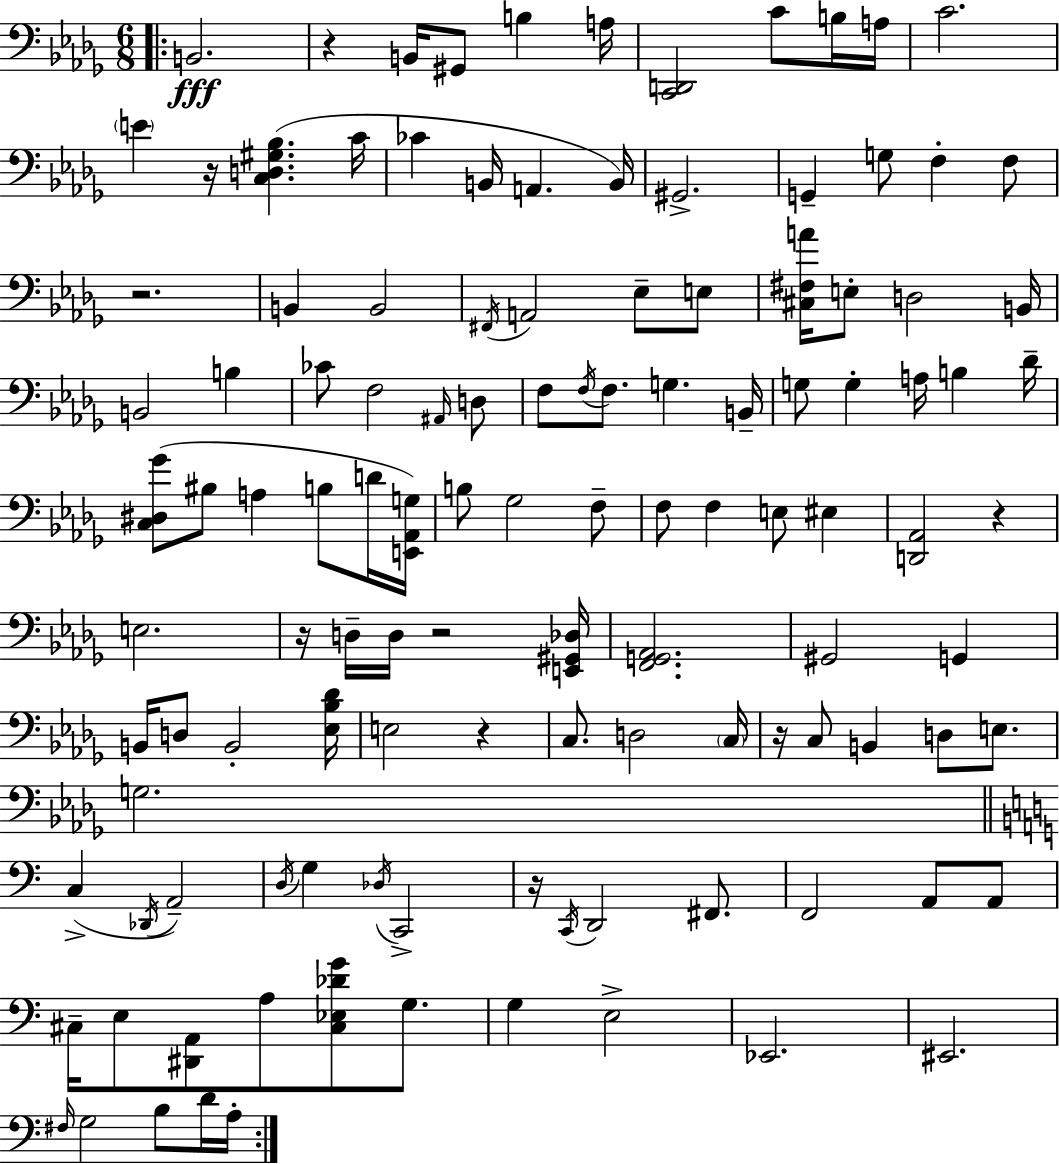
B2/h. R/q B2/s G#2/e B3/q A3/s [C2,D2]/h C4/e B3/s A3/s C4/h. E4/q R/s [C3,D3,G#3,Bb3]/q. C4/s Cb4/q B2/s A2/q. B2/s G#2/h. G2/q G3/e F3/q F3/e R/h. B2/q B2/h {F#2/s} A2/h Eb3/e E3/e [C#3,F#3,A4]/s E3/e D3/h B2/s B2/h B3/q Cb4/e F3/h {A#2/s} D3/e F3/e {F3/s} F3/e. G3/q. B2/s G3/e G3/q A3/s B3/q Db4/s [C3,D#3,Gb4]/e B#3/e A3/q B3/e D4/s [E2,Ab2,G3]/s B3/e Gb3/h F3/e F3/e F3/q E3/e E#3/q [D2,Ab2]/h R/q E3/h. R/s D3/s D3/s R/h [E2,G#2,Db3]/s [F2,G2,Ab2]/h. G#2/h G2/q B2/s D3/e B2/h [Eb3,Bb3,Db4]/s E3/h R/q C3/e. D3/h C3/s R/s C3/e B2/q D3/e E3/e. G3/h. C3/q {Db2/s} A2/h {D3/s} G3/q {Db3/s} C2/h R/s {C2/s} D2/h F#2/e. F2/h A2/e A2/e C#3/s E3/e [D#2,A2]/e A3/e [C#3,Eb3,Db4,G4]/e G3/e. G3/q E3/h Eb2/h. E#2/h. {F#3/s} G3/h B3/e D4/s A3/s